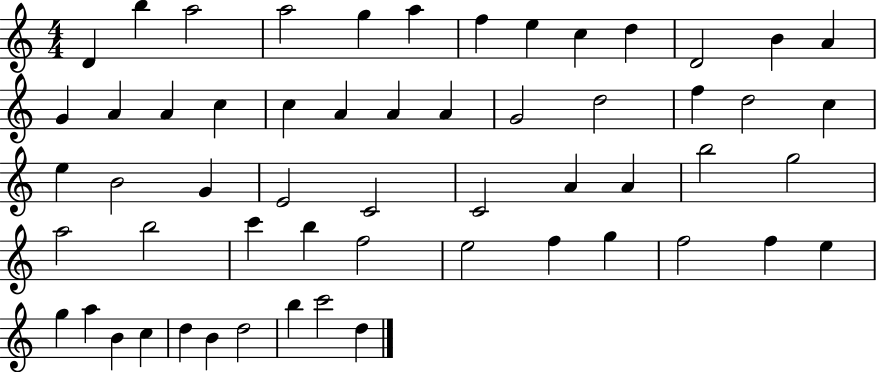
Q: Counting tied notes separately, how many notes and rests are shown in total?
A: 57